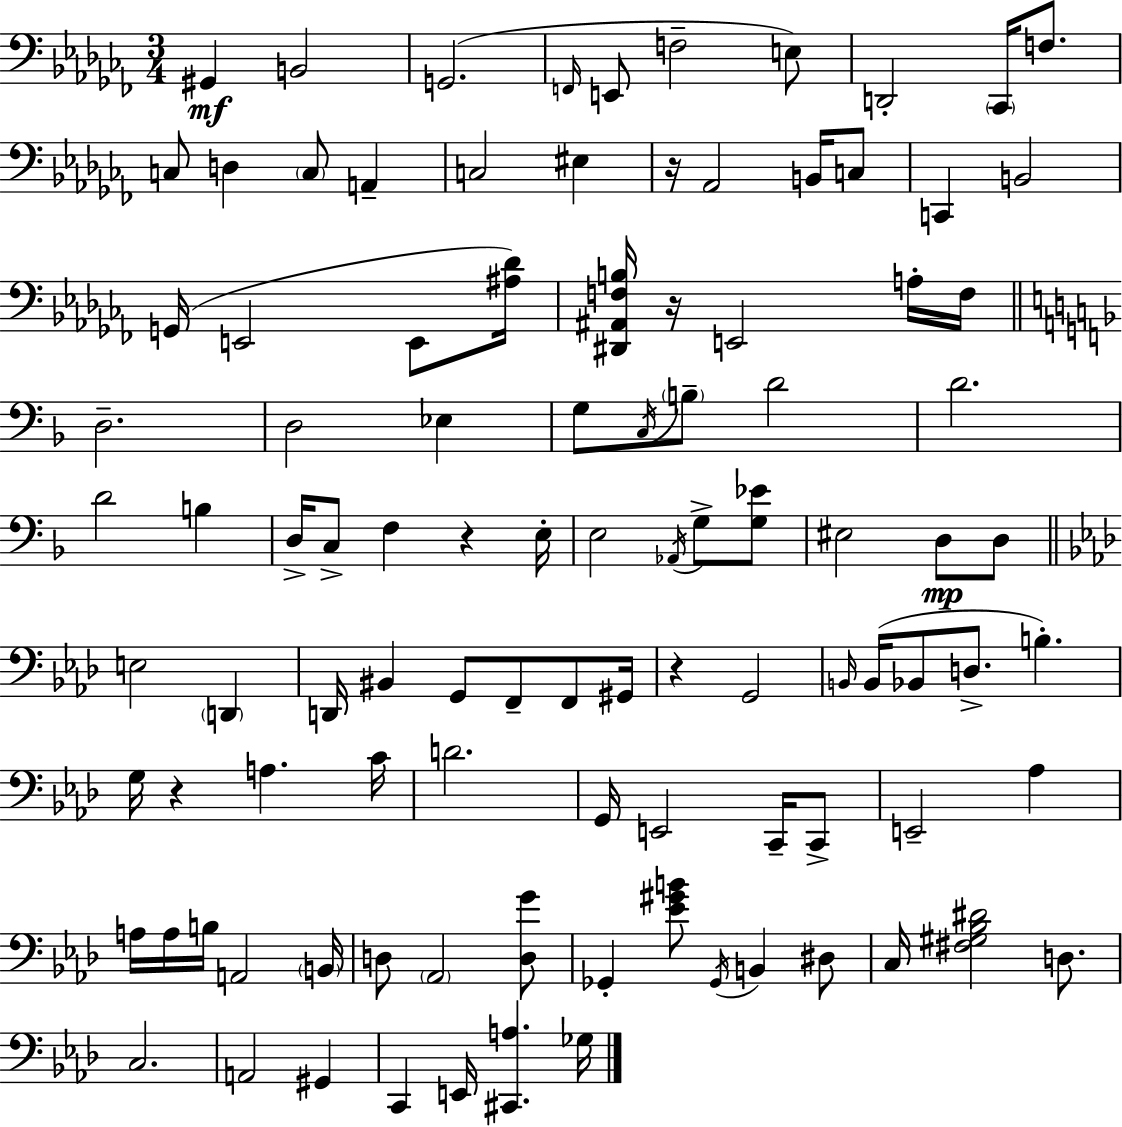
G#2/q B2/h G2/h. {F2/s} E2/e F3/h E3/e D2/h Cb2/s F3/e. C3/e D3/q C3/e A2/q C3/h E#3/q R/s Ab2/h B2/s C3/e C2/q B2/h G2/s E2/h E2/e [A#3,Db4]/s [D#2,A#2,F3,B3]/s R/s E2/h A3/s F3/s D3/h. D3/h Eb3/q G3/e {C3/s} B3/e D4/h D4/h. D4/h B3/q D3/s C3/e F3/q R/q E3/s E3/h {Ab2/s} G3/e [G3,Eb4]/e E#3/h D3/e D3/e E3/h D2/q D2/s B#2/q G2/e F2/e F2/e G#2/s R/q G2/h {B2/s} B2/s Bb2/e D3/e. B3/q. G3/s R/q A3/q. C4/s D4/h. G2/s E2/h C2/s C2/e E2/h Ab3/q A3/s A3/s B3/s A2/h B2/s D3/e Ab2/h [D3,G4]/e Gb2/q [Eb4,G#4,B4]/e {Gb2/s} B2/q D#3/e C3/s [F#3,G#3,Bb3,D#4]/h D3/e. C3/h. A2/h G#2/q C2/q E2/s [C#2,A3]/q. Gb3/s